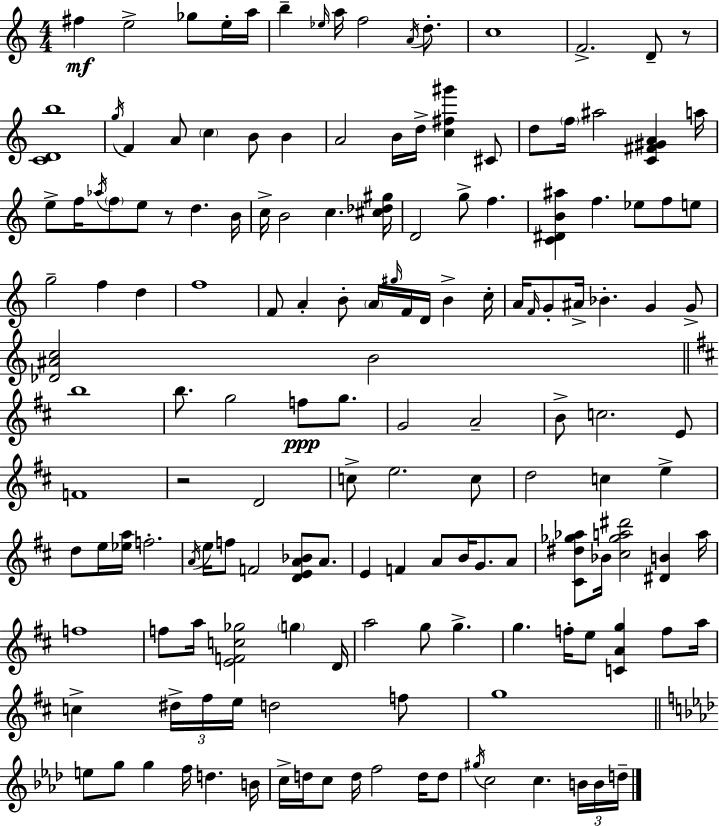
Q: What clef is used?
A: treble